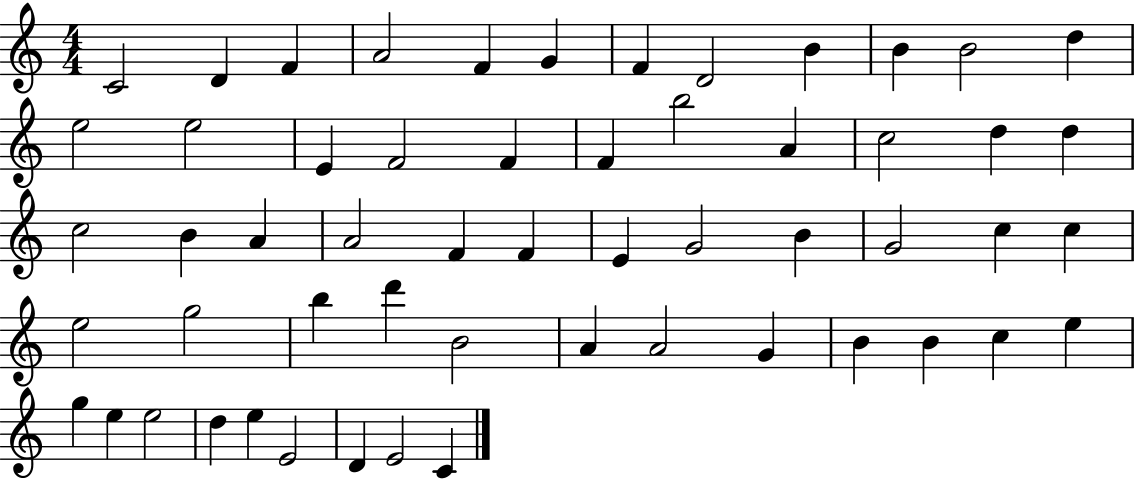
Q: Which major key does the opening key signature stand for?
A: C major